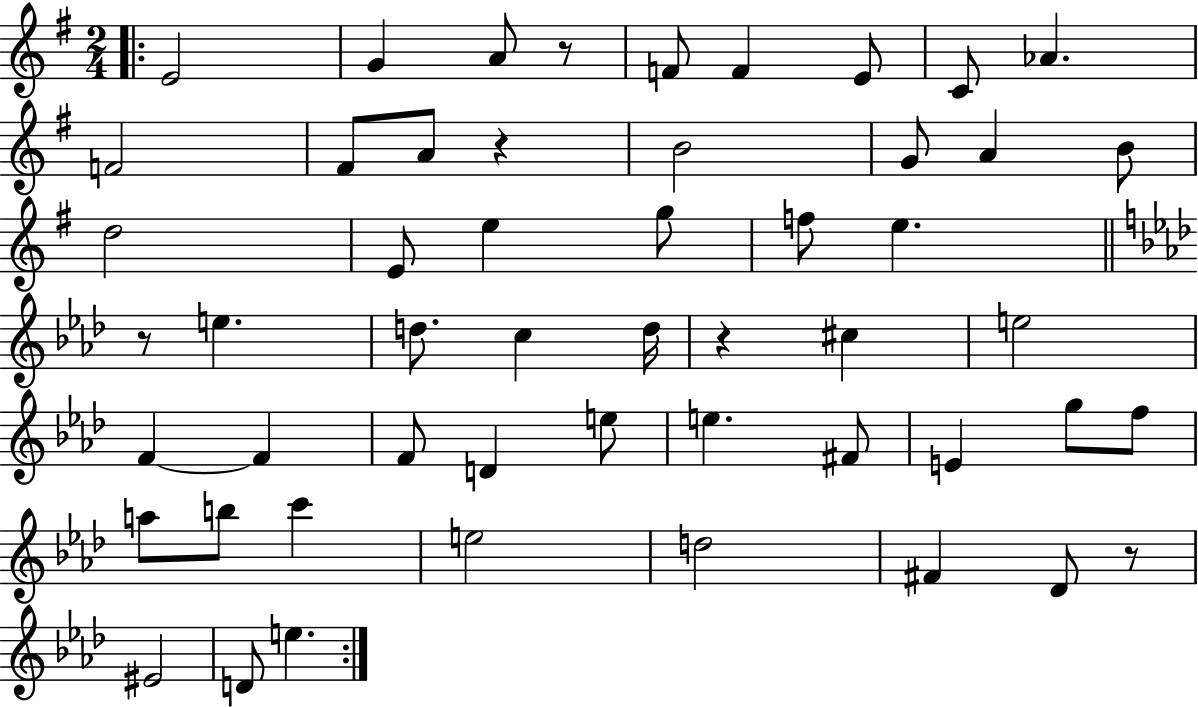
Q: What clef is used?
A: treble